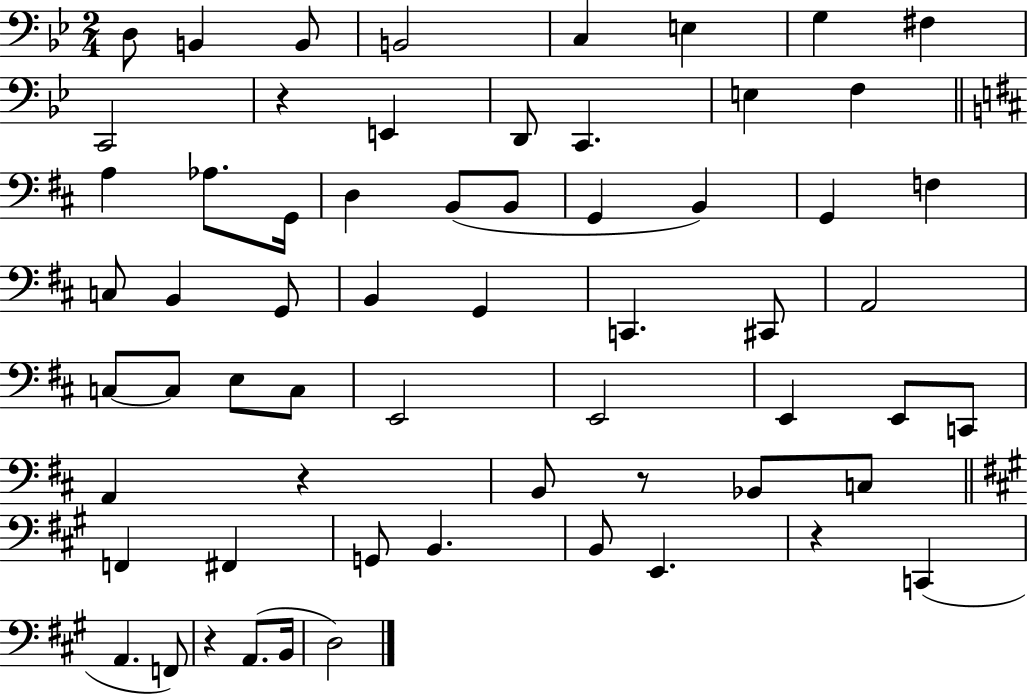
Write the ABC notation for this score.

X:1
T:
M:2/4
L:1/8
K:Bb clef=bass
D, =B,,2 =B,, | =B,,4 | C,2 =E,2 | G,2 ^F,2 |
C,,4 | z2 =E,,2 | D,, C,,3 | =E,2 F,2 ||
K:D clef=bass
A,2 _A,3/2 G,,/2 | D,2 (B,, B,, | G,,2 B,,2) | G,,2 =F,2 |
=C, B,,2 G,, | B,,2 G,,2 | =C,,3 ^C,, | A,,4 |
=C,- =C, E, =C, | E,,4 | E,,4 | E,,2 E,, =C,, |
A,,2 z2 | B,, z _B,, =C, ||
K:A clef=bass
=F,,2 ^F,,2 | =G,, B,,3 | B,, E,,3 | z2 (=C,,2 |
A,,3 =F,,) | z2 (A,,3/2 B,,/2 | D,4) |]